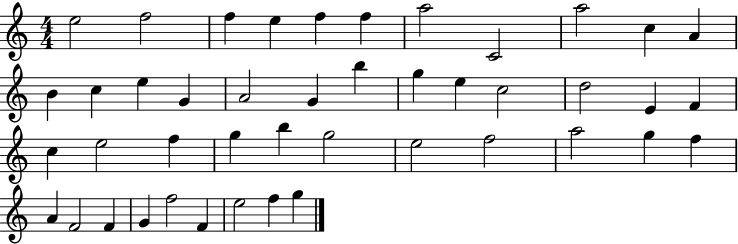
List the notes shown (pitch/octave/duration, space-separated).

E5/h F5/h F5/q E5/q F5/q F5/q A5/h C4/h A5/h C5/q A4/q B4/q C5/q E5/q G4/q A4/h G4/q B5/q G5/q E5/q C5/h D5/h E4/q F4/q C5/q E5/h F5/q G5/q B5/q G5/h E5/h F5/h A5/h G5/q F5/q A4/q F4/h F4/q G4/q F5/h F4/q E5/h F5/q G5/q